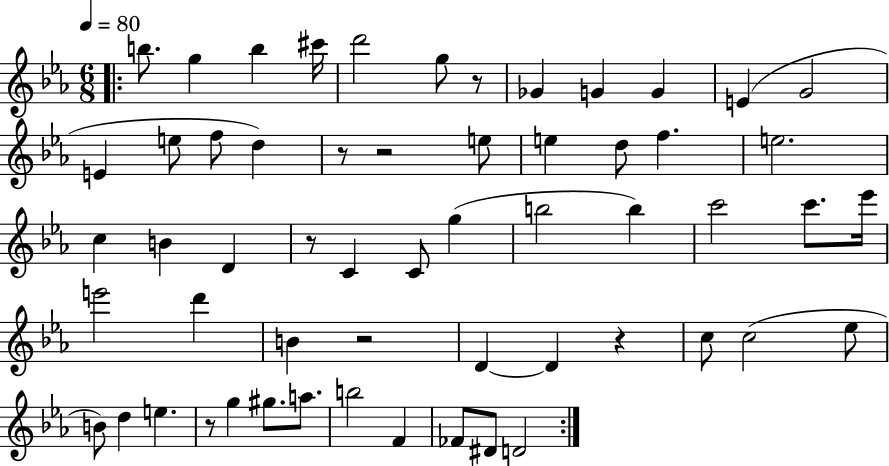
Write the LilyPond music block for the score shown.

{
  \clef treble
  \numericTimeSignature
  \time 6/8
  \key ees \major
  \tempo 4 = 80
  \repeat volta 2 { \bar ".|:" b''8. g''4 b''4 cis'''16 | d'''2 g''8 r8 | ges'4 g'4 g'4 | e'4( g'2 | \break e'4 e''8 f''8 d''4) | r8 r2 e''8 | e''4 d''8 f''4. | e''2. | \break c''4 b'4 d'4 | r8 c'4 c'8 g''4( | b''2 b''4) | c'''2 c'''8. ees'''16 | \break e'''2 d'''4 | b'4 r2 | d'4~ d'4 r4 | c''8 c''2( ees''8 | \break b'8) d''4 e''4. | r8 g''4 gis''8. a''8. | b''2 f'4 | fes'8 dis'8 d'2 | \break }
}